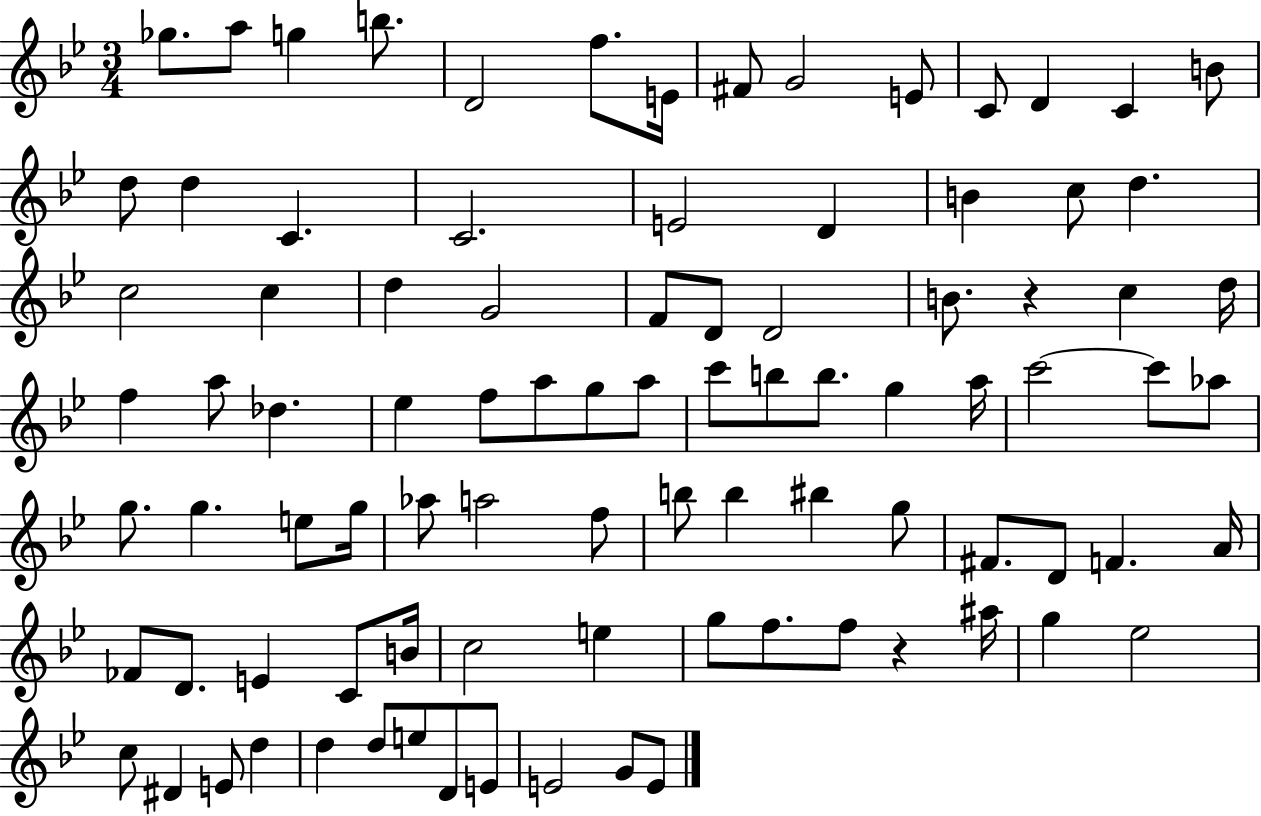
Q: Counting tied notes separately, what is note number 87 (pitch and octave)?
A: E4